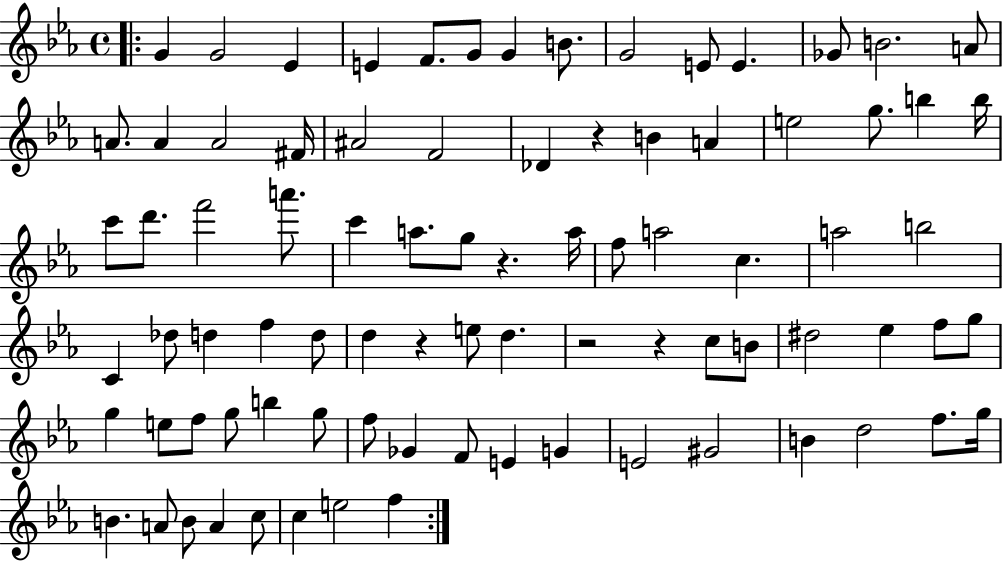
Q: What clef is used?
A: treble